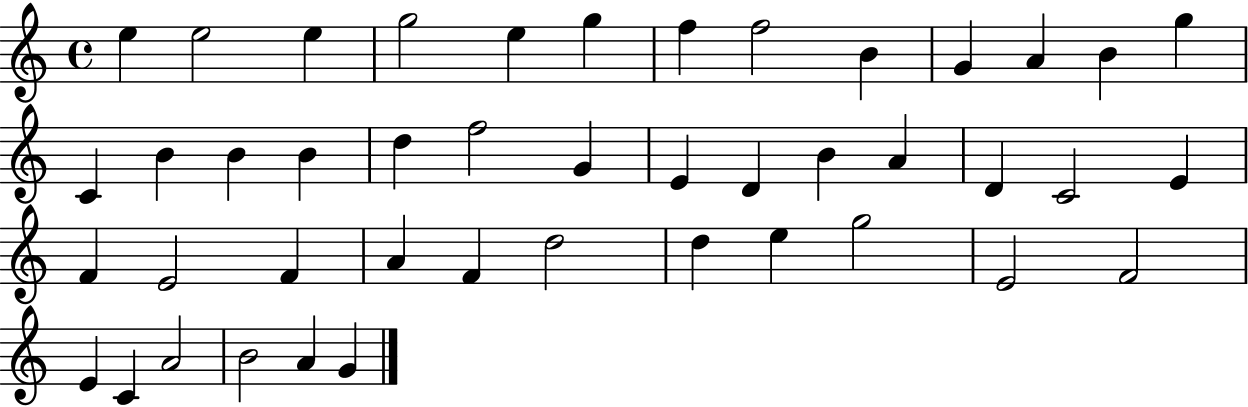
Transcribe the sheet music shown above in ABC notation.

X:1
T:
M:C
L:1/8
K:C
e2 e4 e2 | g4 e2 g2 | f2 f4 B2 | G2 A2 B2 g2 |
C2 B2 B2 B2 | d2 f4 G2 | E2 D2 B2 A2 | D2 C4 E2 |
F2 E4 F2 | A2 F2 d4 | d2 e2 g4 | E4 F4 |
E2 C2 A4 | B4 A2 G2 |]